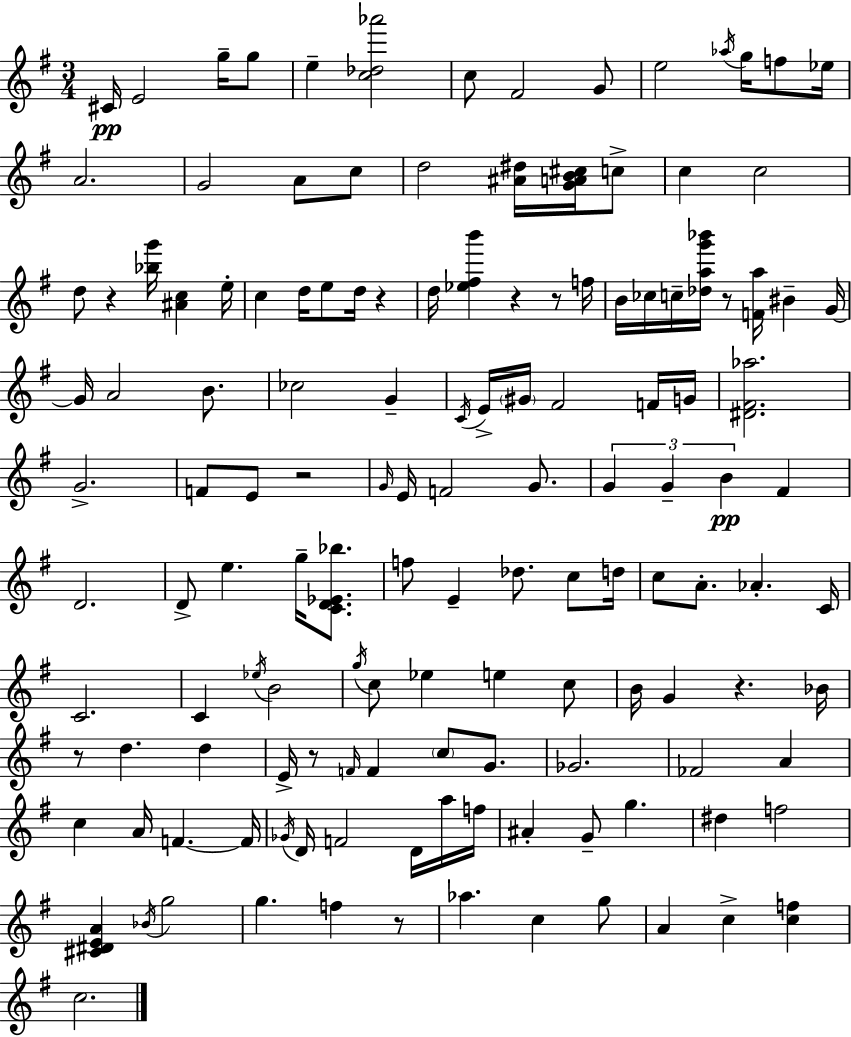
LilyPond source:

{
  \clef treble
  \numericTimeSignature
  \time 3/4
  \key g \major
  cis'16\pp e'2 g''16-- g''8 | e''4-- <c'' des'' aes'''>2 | c''8 fis'2 g'8 | e''2 \acciaccatura { aes''16 } g''16 f''8 ees''16 | \break a'2. | g'2 a'8 c''8 | d''2 <ais' dis''>16 <g' a' b' cis''>16 c''8-> | c''4 c''2 | \break d''8 r4 <bes'' g'''>16 <ais' c''>4 e''16-. | c''4 d''16 e''8 d''16 r4 | d''16 <ees'' fis'' b'''>4 r4 r8 f''16 | b'16 ces''16 c''16-- <des'' a'' g''' bes'''>16 r8 <f' a''>16 bis'4-- g'16~ | \break g'16 a'2 b'8. | ces''2 g'4-- | \acciaccatura { c'16 } e'16-> \parenthesize gis'16 fis'2 f'16 g'16 | <dis' fis' aes''>2. | \break g'2.-> | f'8 e'8 r2 | \grace { g'16 } e'16 f'2 g'8. | \tuplet 3/2 { g'4 g'4-- b'4\pp } fis'4 | \break d'2. | d'8-> e''4. g''16-- <c' d' ees' bes''>8. | f''8 e'4-- des''8. c''8 d''16 | c''8 a'8.-. aes'4.-. c'16 | \break c'2. | c'4 \acciaccatura { ees''16 } b'2 | \acciaccatura { g''16 } c''8 ees''4 e''4 c''8 | b'16 g'4 r4. bes'16 | \break r8 d''4. d''4 | e'16-> r8 \grace { f'16 } f'4 \parenthesize c''8 g'8. | ges'2. | fes'2 a'4 | \break c''4 a'16 f'4.~ f'16 | \acciaccatura { ges'16 } d'16 f'2 d'16 a''16 f''16 | ais'4-. g'8-- g''4. | dis''4 f''2 | \break <cis' dis' e' a'>4 \acciaccatura { bes'16 } g''2 | g''4. f''4 r8 | aes''4. c''4 g''8 | a'4 c''4-> <c'' f''>4 | \break c''2. | \bar "|."
}